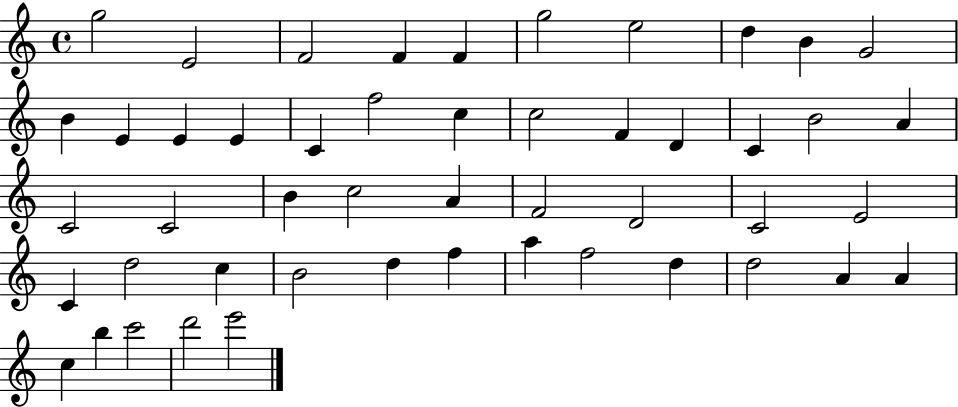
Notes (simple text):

G5/h E4/h F4/h F4/q F4/q G5/h E5/h D5/q B4/q G4/h B4/q E4/q E4/q E4/q C4/q F5/h C5/q C5/h F4/q D4/q C4/q B4/h A4/q C4/h C4/h B4/q C5/h A4/q F4/h D4/h C4/h E4/h C4/q D5/h C5/q B4/h D5/q F5/q A5/q F5/h D5/q D5/h A4/q A4/q C5/q B5/q C6/h D6/h E6/h